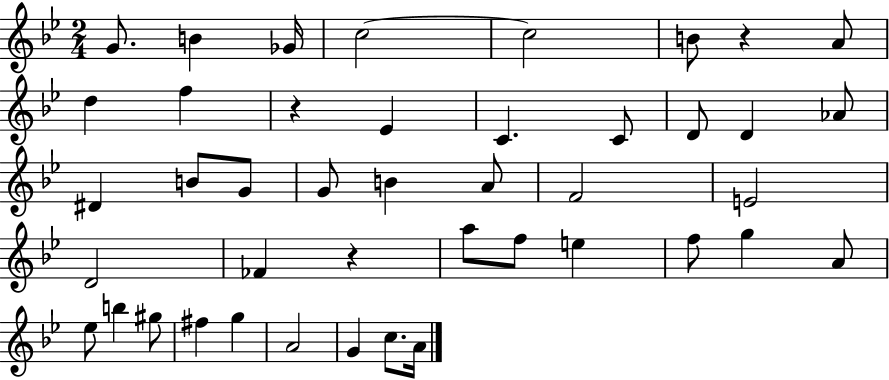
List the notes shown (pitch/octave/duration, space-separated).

G4/e. B4/q Gb4/s C5/h C5/h B4/e R/q A4/e D5/q F5/q R/q Eb4/q C4/q. C4/e D4/e D4/q Ab4/e D#4/q B4/e G4/e G4/e B4/q A4/e F4/h E4/h D4/h Fb4/q R/q A5/e F5/e E5/q F5/e G5/q A4/e Eb5/e B5/q G#5/e F#5/q G5/q A4/h G4/q C5/e. A4/s